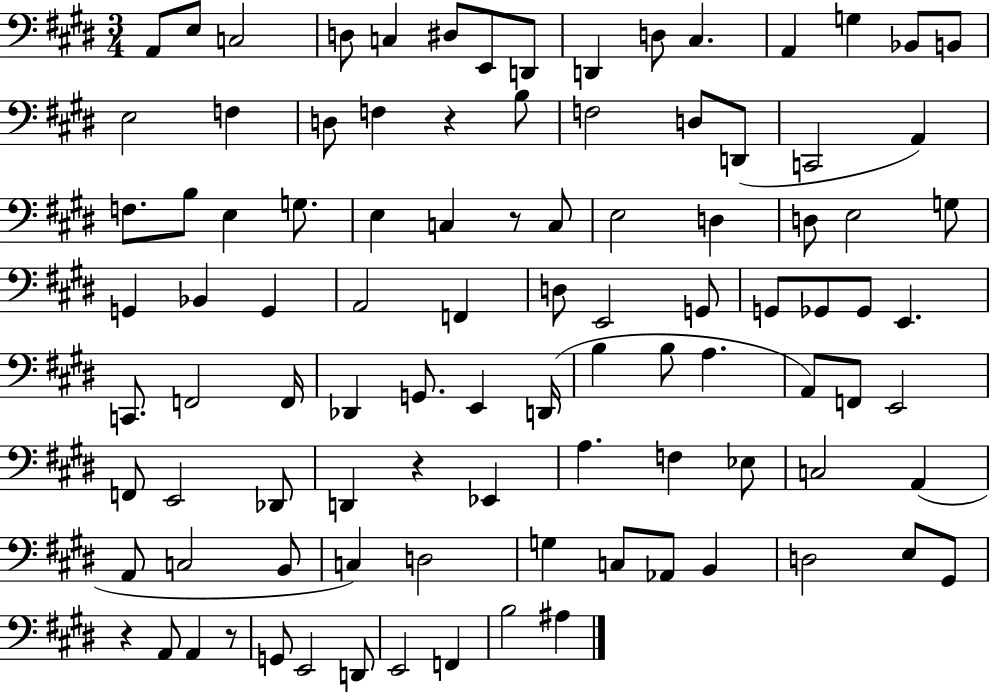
X:1
T:
M:3/4
L:1/8
K:E clef=bass
A,, E, =C,4 | =D, =C,2 ^D, E,, =D,, | =D,,2 =D, C,3 | A,,2 =G,2 _B,, =B,, |
E,4 =F,2 | =D, =F,2 z2 B, | =F,4 =D, (=D,, | =C,,4 A,,2) |
=F,3/2 B, E,2 =G,3/2 | E,2 =C,2 z =C, | E,4 =D,2 | =D, E,4 =G, |
=G,,2 _B,,2 =G,,2 | A,,4 =F,,2 | =D, E,,4 =G,, | =G,, _G,, _G,, E,,3 |
=C,,3/2 =F,,4 =F,,/2 | _D,,2 =G,,3/2 E,,2 (=D,,/2 | B,2 B, A,3 | A,,) =F,, E,,4 |
=F,, E,,4 _D,, | =D,,2 z2 _E,,2 | A,3 =F,2 _E, | =C,4 (A,,2 |
A,, =C,4 B,, | =C,2) =D,4 | =G,2 =C, _A,, B,,2 | =D,4 E, G,, |
z2 A,, A,,2 z | =G,, E,,4 =D,, | E,,4 =F,,2 | B,4 ^A,2 |]